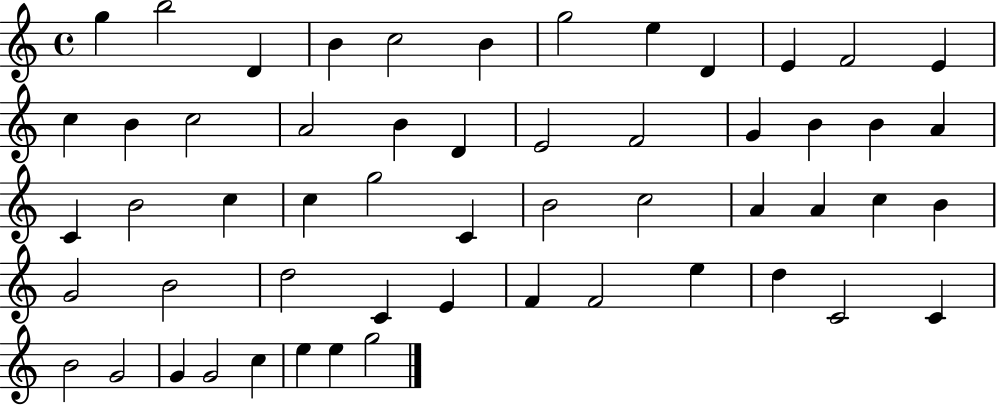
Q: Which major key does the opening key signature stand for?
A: C major